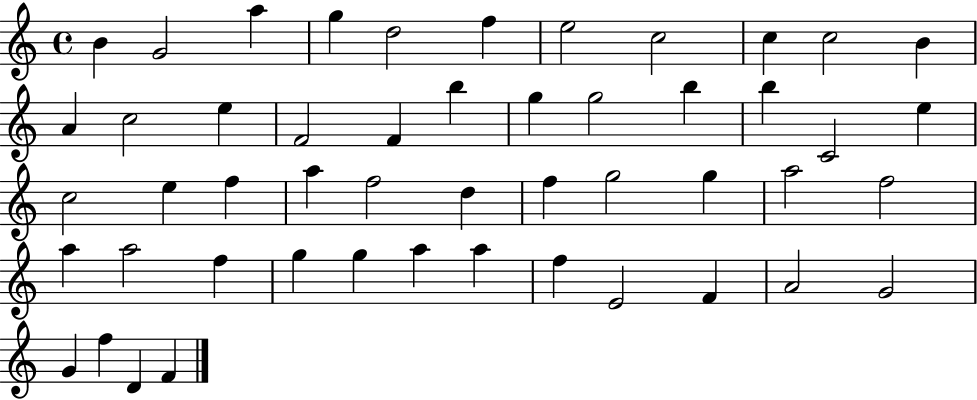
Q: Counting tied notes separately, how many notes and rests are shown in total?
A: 50